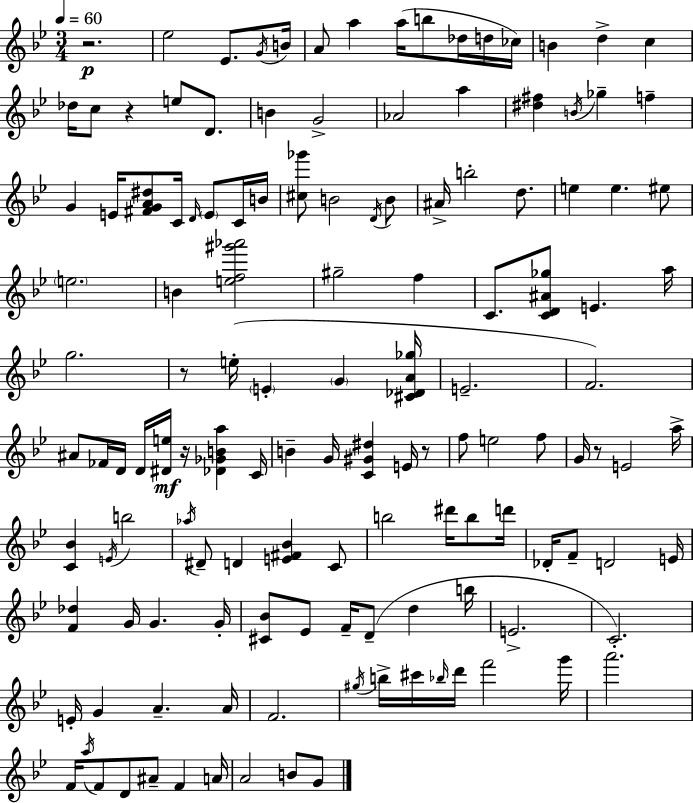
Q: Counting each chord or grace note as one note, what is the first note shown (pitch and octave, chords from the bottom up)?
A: Eb5